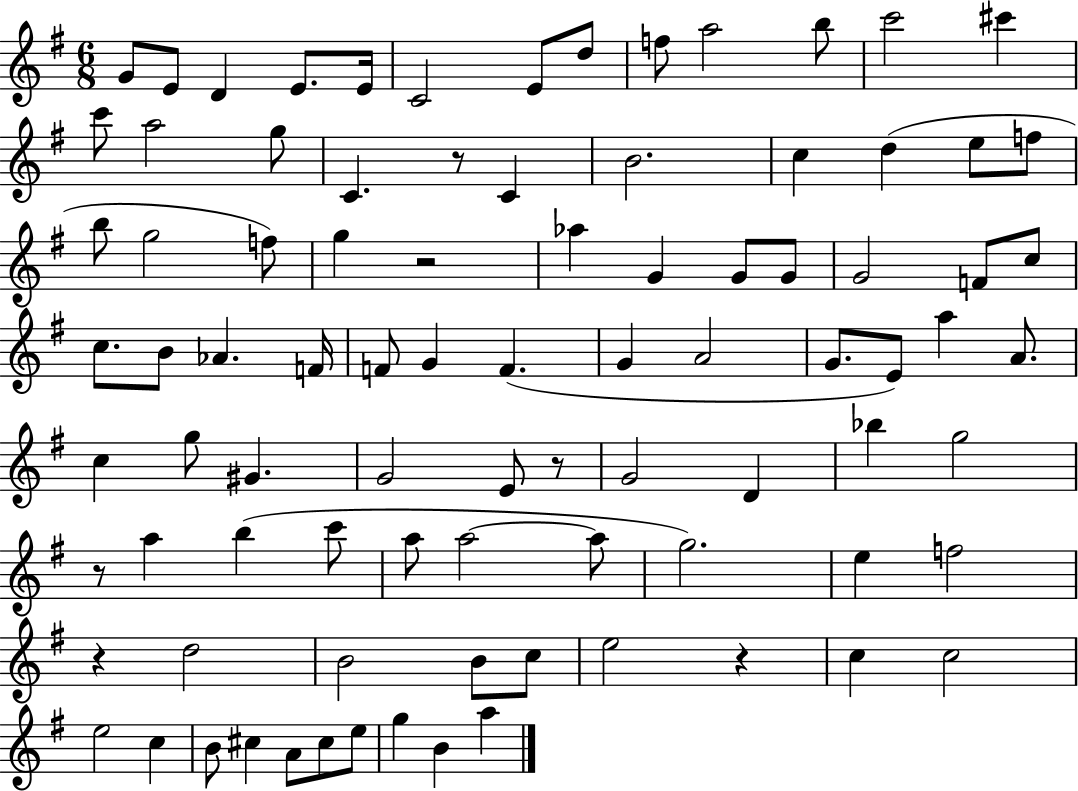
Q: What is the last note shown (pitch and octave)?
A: A5